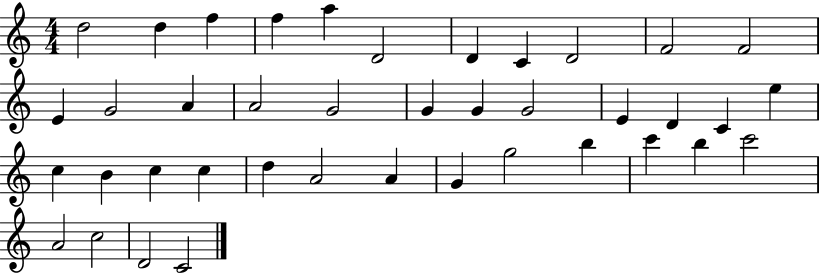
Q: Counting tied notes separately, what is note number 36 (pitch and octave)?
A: C6